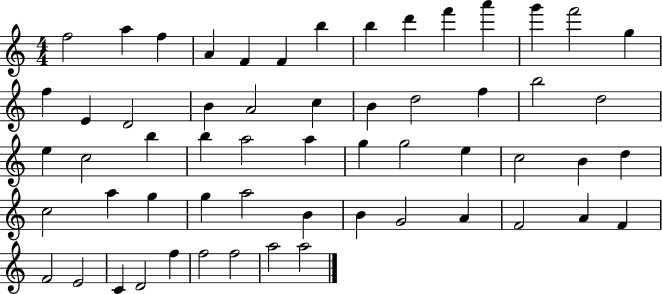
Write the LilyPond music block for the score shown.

{
  \clef treble
  \numericTimeSignature
  \time 4/4
  \key c \major
  f''2 a''4 f''4 | a'4 f'4 f'4 b''4 | b''4 d'''4 f'''4 a'''4 | g'''4 f'''2 g''4 | \break f''4 e'4 d'2 | b'4 a'2 c''4 | b'4 d''2 f''4 | b''2 d''2 | \break e''4 c''2 b''4 | b''4 a''2 a''4 | g''4 g''2 e''4 | c''2 b'4 d''4 | \break c''2 a''4 g''4 | g''4 a''2 b'4 | b'4 g'2 a'4 | f'2 a'4 f'4 | \break f'2 e'2 | c'4 d'2 f''4 | f''2 f''2 | a''2 a''2 | \break \bar "|."
}